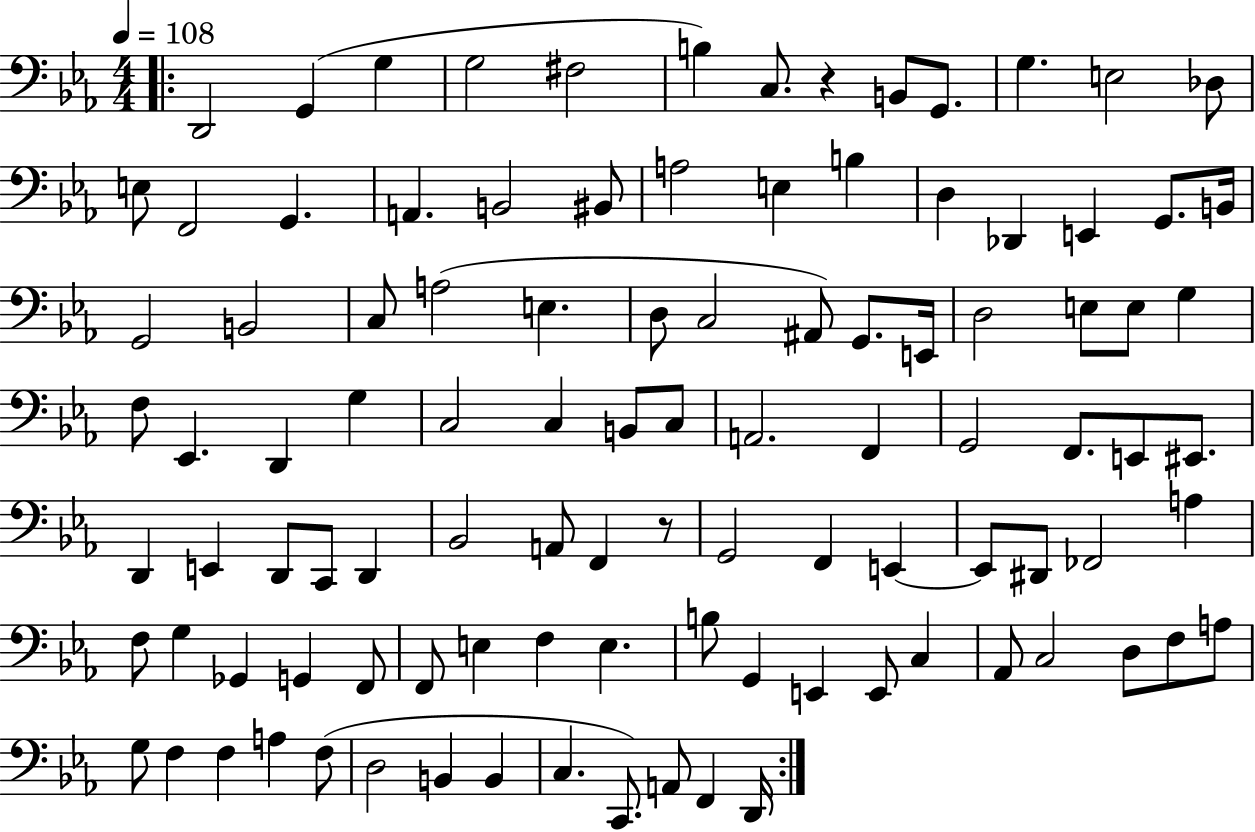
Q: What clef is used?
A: bass